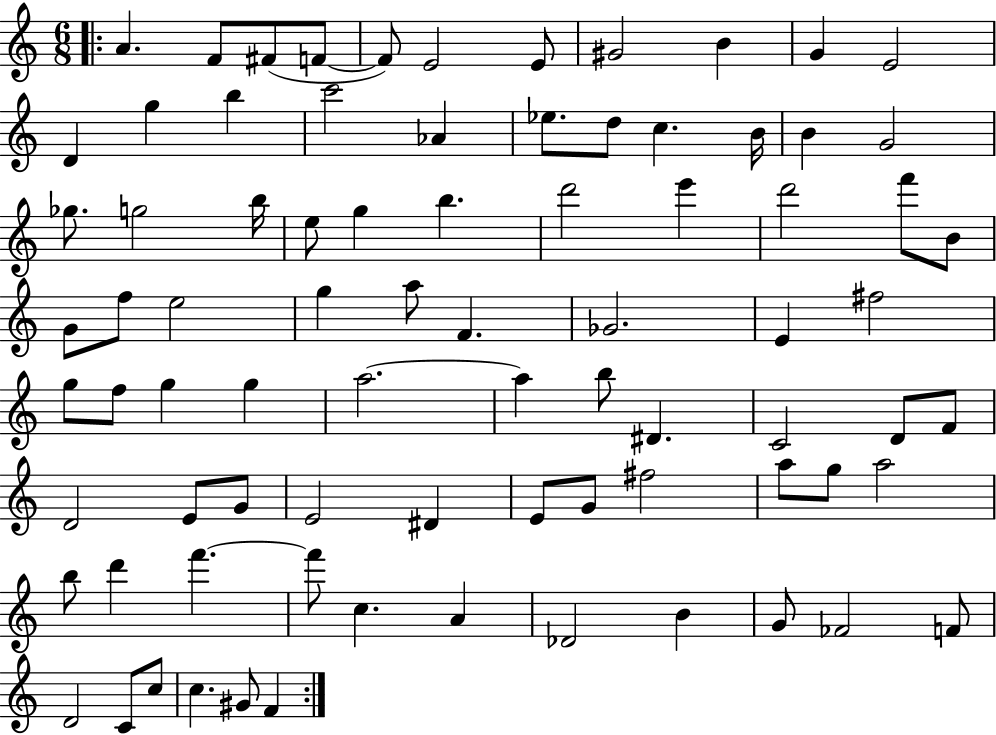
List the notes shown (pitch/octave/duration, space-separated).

A4/q. F4/e F#4/e F4/e F4/e E4/h E4/e G#4/h B4/q G4/q E4/h D4/q G5/q B5/q C6/h Ab4/q Eb5/e. D5/e C5/q. B4/s B4/q G4/h Gb5/e. G5/h B5/s E5/e G5/q B5/q. D6/h E6/q D6/h F6/e B4/e G4/e F5/e E5/h G5/q A5/e F4/q. Gb4/h. E4/q F#5/h G5/e F5/e G5/q G5/q A5/h. A5/q B5/e D#4/q. C4/h D4/e F4/e D4/h E4/e G4/e E4/h D#4/q E4/e G4/e F#5/h A5/e G5/e A5/h B5/e D6/q F6/q. F6/e C5/q. A4/q Db4/h B4/q G4/e Fb4/h F4/e D4/h C4/e C5/e C5/q. G#4/e F4/q